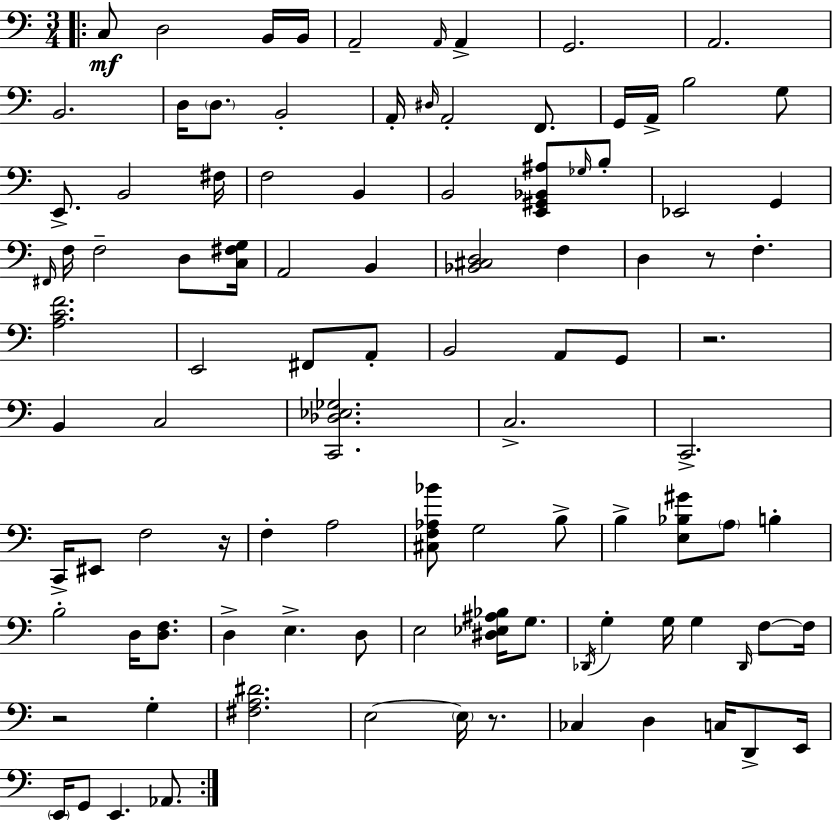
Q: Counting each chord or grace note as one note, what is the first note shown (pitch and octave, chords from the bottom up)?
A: C3